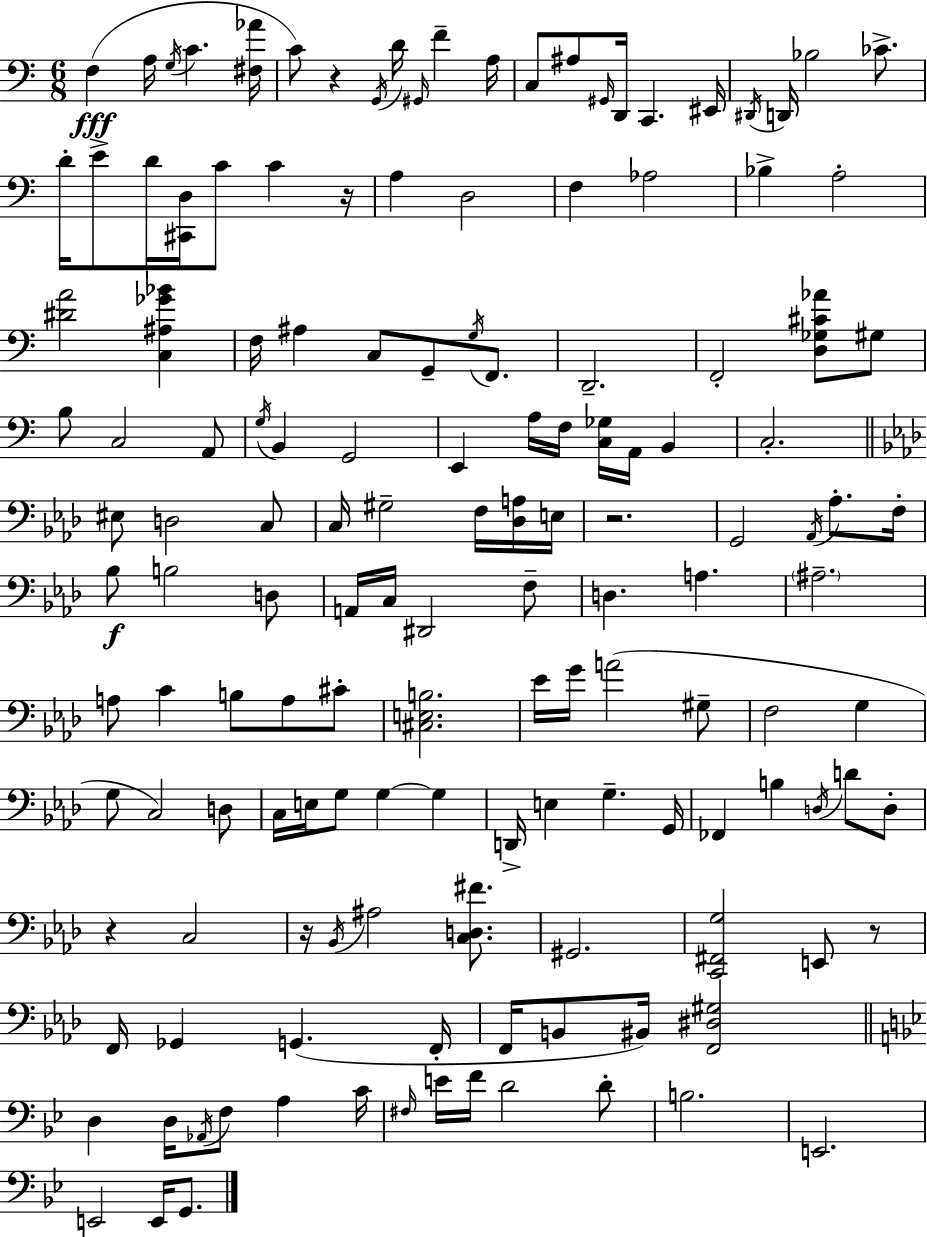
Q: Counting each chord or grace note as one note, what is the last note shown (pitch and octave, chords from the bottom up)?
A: G2